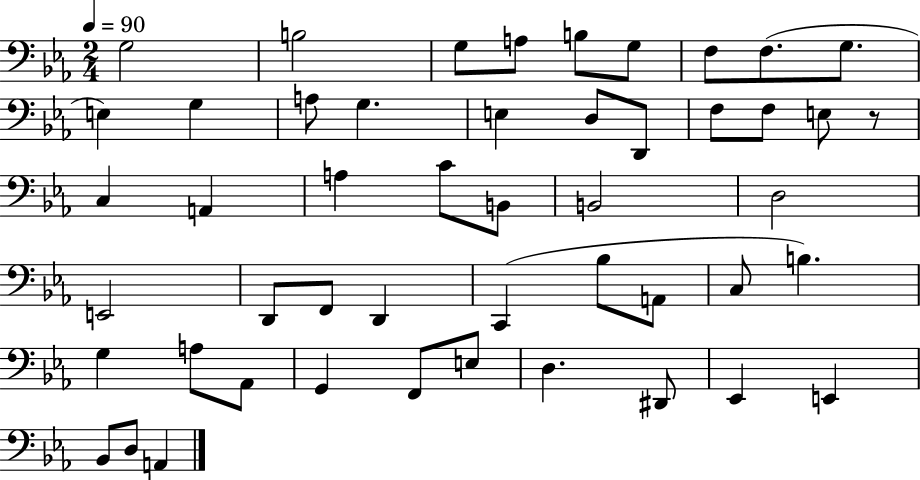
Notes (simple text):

G3/h B3/h G3/e A3/e B3/e G3/e F3/e F3/e. G3/e. E3/q G3/q A3/e G3/q. E3/q D3/e D2/e F3/e F3/e E3/e R/e C3/q A2/q A3/q C4/e B2/e B2/h D3/h E2/h D2/e F2/e D2/q C2/q Bb3/e A2/e C3/e B3/q. G3/q A3/e Ab2/e G2/q F2/e E3/e D3/q. D#2/e Eb2/q E2/q Bb2/e D3/e A2/q